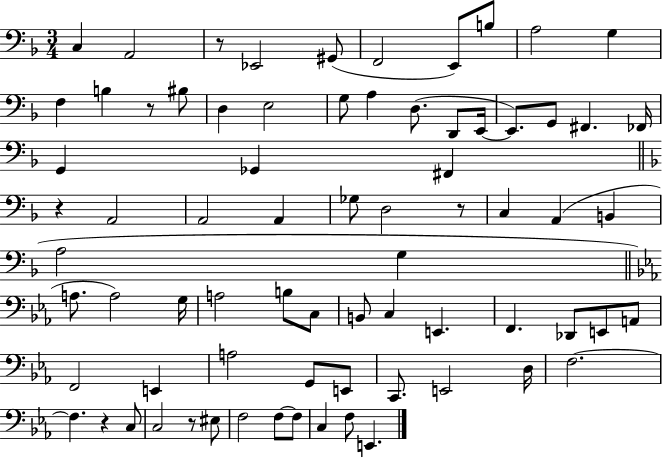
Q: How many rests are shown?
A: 6